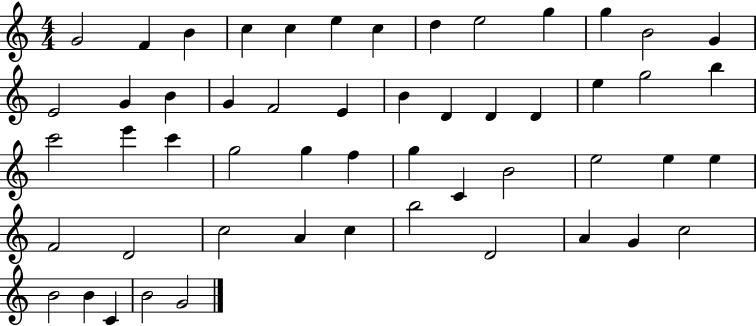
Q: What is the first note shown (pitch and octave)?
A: G4